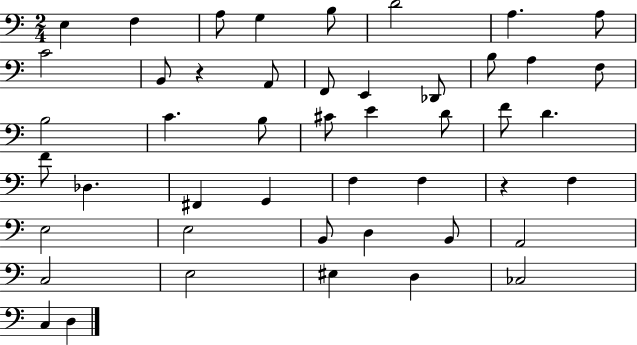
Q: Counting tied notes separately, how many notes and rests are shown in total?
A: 47